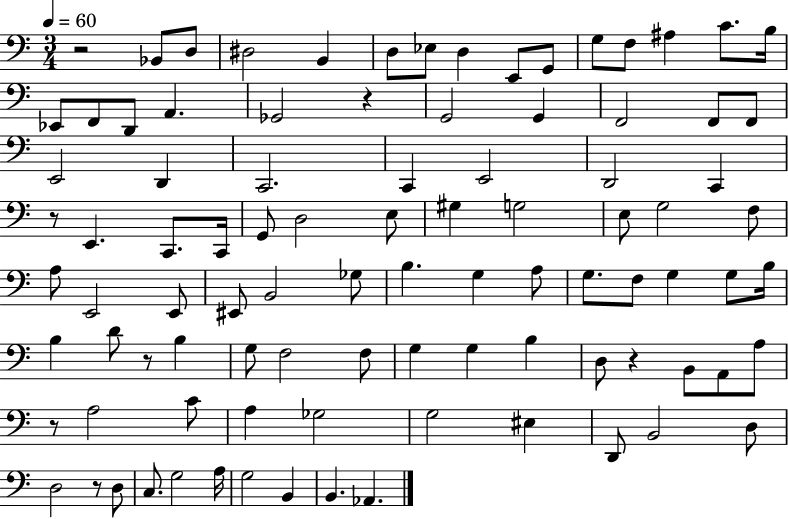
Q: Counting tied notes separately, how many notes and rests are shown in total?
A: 94